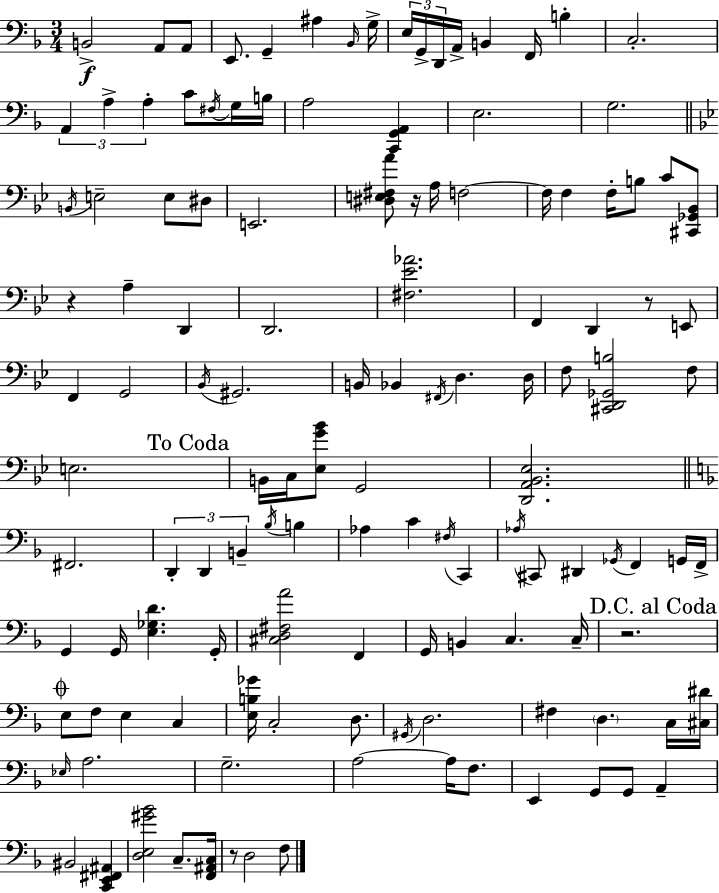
{
  \clef bass
  \numericTimeSignature
  \time 3/4
  \key f \major
  b,2->\f a,8 a,8 | e,8. g,4-- ais4 \grace { bes,16 } g16-> | \tuplet 3/2 { e16 g,16-> d,16 } a,16-> b,4 f,16 b4-. | c2.-. | \break \tuplet 3/2 { a,4 a4-> a4-. } c'8 \acciaccatura { fis16 } g16 b16 | a2 <c, g, a,>4 | e2. | g2. | \break \bar "||" \break \key g \minor \acciaccatura { b,16 } e2-- e8 dis8 | e,2. | <dis e fis a'>8 r16 a16 f2~ | f16 f4 f16-. b8 c'8 <cis, ges, bes,>8 | \break r4 a4-- d,4 | d,2. | <fis ees' aes'>2. | f,4 d,4 r8 e,8 | \break f,4 g,2 | \acciaccatura { bes,16 } gis,2. | b,16 bes,4 \acciaccatura { fis,16 } d4. d16 | f8 <cis, d, ges, b>2 f8 | \break e2. | \once \override Score.RehearsalMark.break-visibility = #begin-of-line-invisible \once \override Score.RehearsalMark.self-alignment-X = #RIGHT \mark "To Coda" b,16 c16 <ees g' bes'>8 g,2 | <d, a, bes, ees>2. | \bar "||" \break \key d \minor fis,2. | \tuplet 3/2 { d,4-. d,4 b,4-- } \acciaccatura { bes16 } b4 | aes4 c'4 \acciaccatura { fis16 } c,4 | \acciaccatura { aes16 } cis,8 dis,4 \acciaccatura { ges,16 } f,4 g,16 f,16-> | \break g,4 g,16 <e ges d'>4. g,16-. | <cis d fis a'>2 f,4 | g,16 b,4 c4. c16-- | r2. | \break \once \override Score.RehearsalMark.break-visibility = #begin-of-line-invisible \once \override Score.RehearsalMark.self-alignment-X = #RIGHT \mark "D.C. al Coda" <>^\markup { \musicglyph "scripts.coda" } e8 f8 e4 c4 | <e b ges'>16 c2-. d8. | \acciaccatura { gis,16 } d2. | fis4 \parenthesize d4. c16 <cis dis'>16 | \break \grace { ees16 } a2. | g2.-- | a2~ a16 f8. | e,4 g,8 g,8 a,4-- | \break bis,2 <c, e, fis, ais,>4 | <d e gis' bes'>2 c8.-- <f, ais, c>16 | r8 d2 f8 | \bar "|."
}